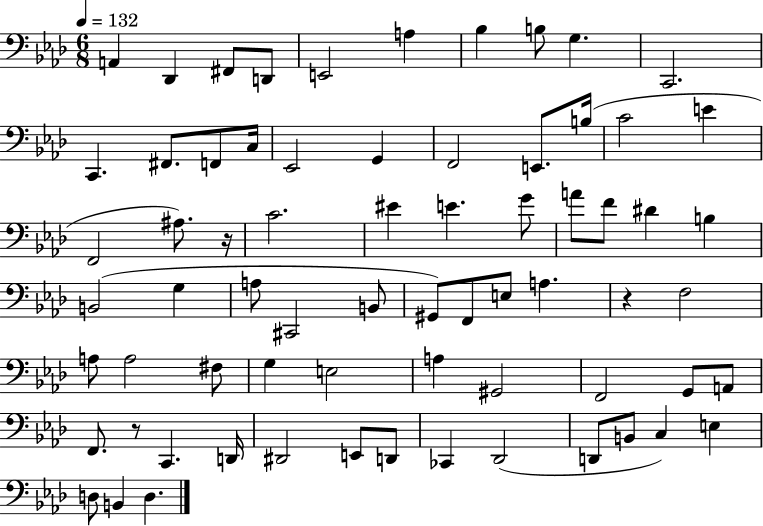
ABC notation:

X:1
T:
M:6/8
L:1/8
Q:1/4=132
K:Ab clef=bass
=A,,2 D,,2 ^F,, =D,, | =E,,4 =A,2 | B,2 =B, G,3 | C,,6 |
C,,3 ^F,,3/2 =F,, C,/2 | E,,4 G,,2 | F,,4 =E,,3/2 (=B,/2 | C4 =E2 |
F,,4 ^A,3/2) z/2 | C6 | ^E2 =E3 G | =A F ^D2 =B,2 |
(=B,,4 G,2 | =A, ^C,,4 =B,, | ^G,,) F,, =E, =A,3 | z2 F,4 |
=A, =A,4 ^F, | G,2 =E,4 | =A,2 ^G,,4 | F,,4 G,, =A,, |
F,,3/2 z C,,3 =D,,/2 | ^D,,4 =E,, =D,, | _C,,2 (D,,4 | =D,, =B,, C,2) =E,2 |
=D, =B,,2 =D,3 |]